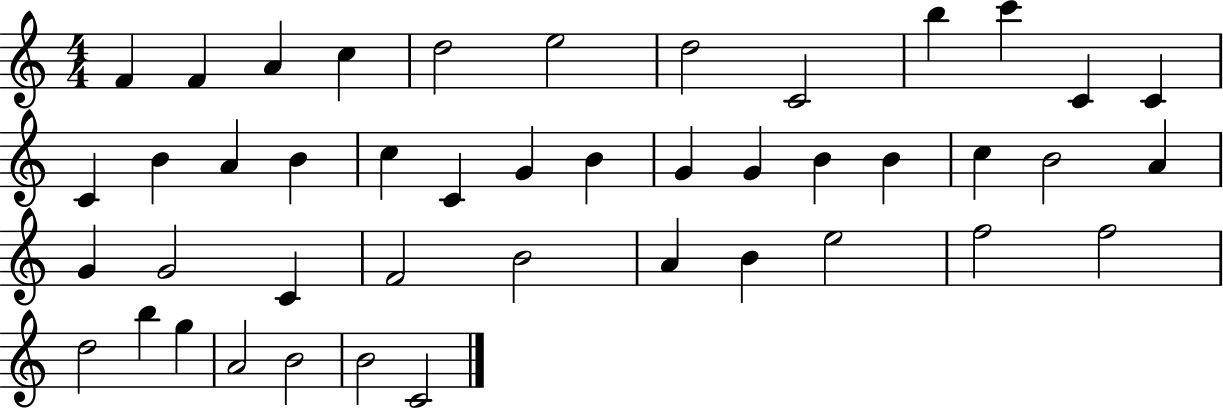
X:1
T:
M:4/4
L:1/8
K:C
F2 F2 A2 c2 | d4 e4 | d4 C4 | b2 c'2 C2 C2 |
C2 B2 A2 B2 | c2 C2 G2 B2 | G2 G2 B2 B2 | c2 B4 A2 |
G2 G4 C2 | F4 B4 | A2 B2 e4 | f4 f4 |
d4 b2 g2 | A4 B4 | B4 C4 |]